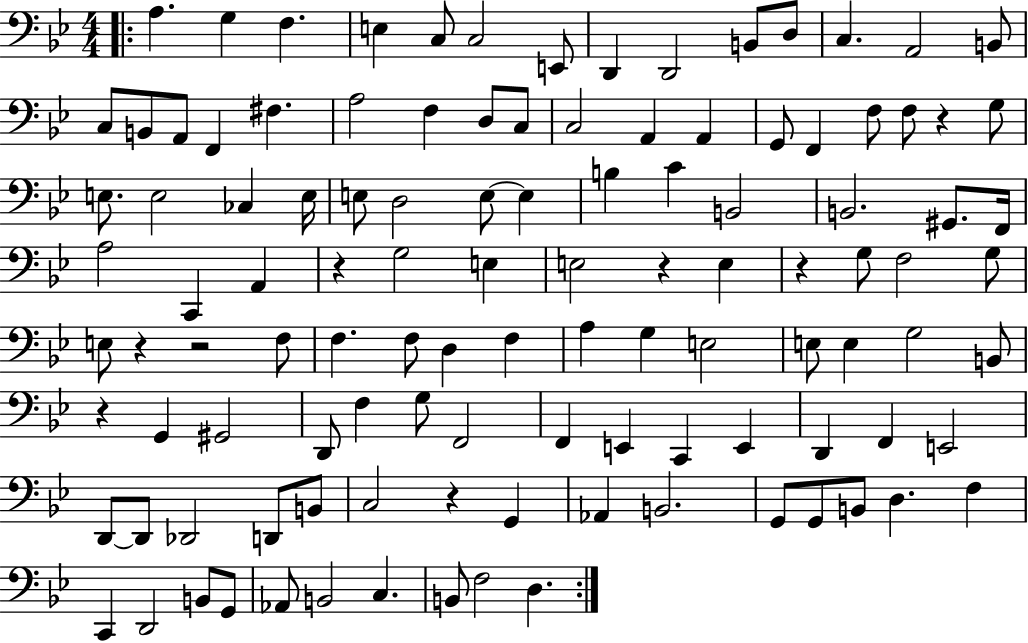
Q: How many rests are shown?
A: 8